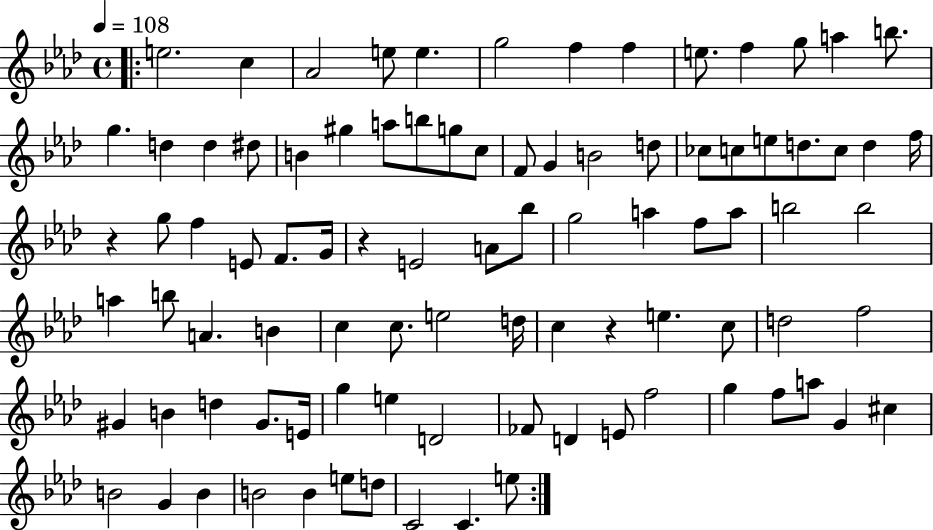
X:1
T:
M:C
L:1/8
Q:1/4=108
K:Ab
|: =e6 c2 | A4 =e =e3 | g4 f2 f2 | =e3/2 f2 g =a2 =b3/2 |
g3 =d2 =d2 ^d | =B2 ^g2 =a =b =g c | F G2 =B4 =d | _c =c =e =d3/2 =c =d2 f/2 |
z2 g f2 =E F3/2 G/2 | z2 =E4 =A b | g4 =a2 f =a | =b4 =b4 |
=a2 =b =A3 =B2 | c2 c3/2 =e4 =d/2 | c2 z2 =e3 c | =d4 f4 |
^G2 =B2 =d2 ^G3/2 =E/2 | g2 =e2 =D4 | _F =D2 =E =f4 | g2 f =a G2 ^c2 |
=B4 G2 =B2 | =B4 =B2 =e =d | C4 C3 =e :|